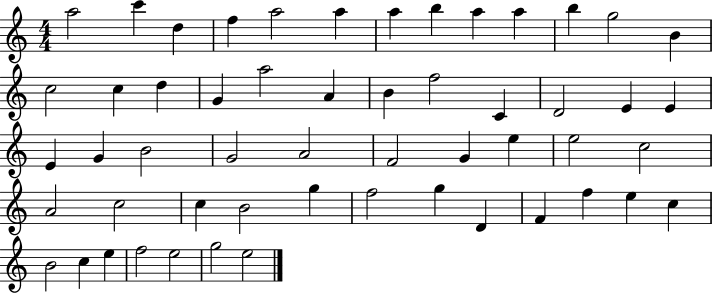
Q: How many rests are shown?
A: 0